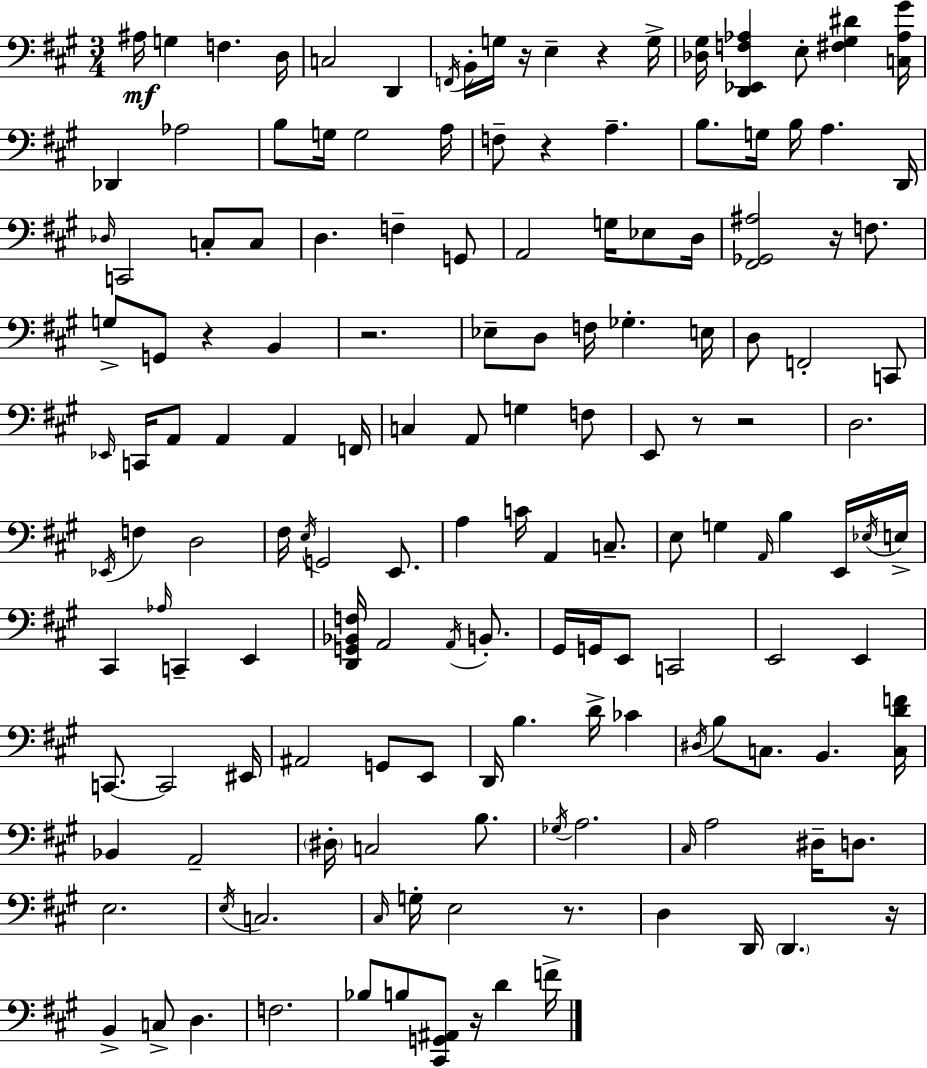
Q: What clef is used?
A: bass